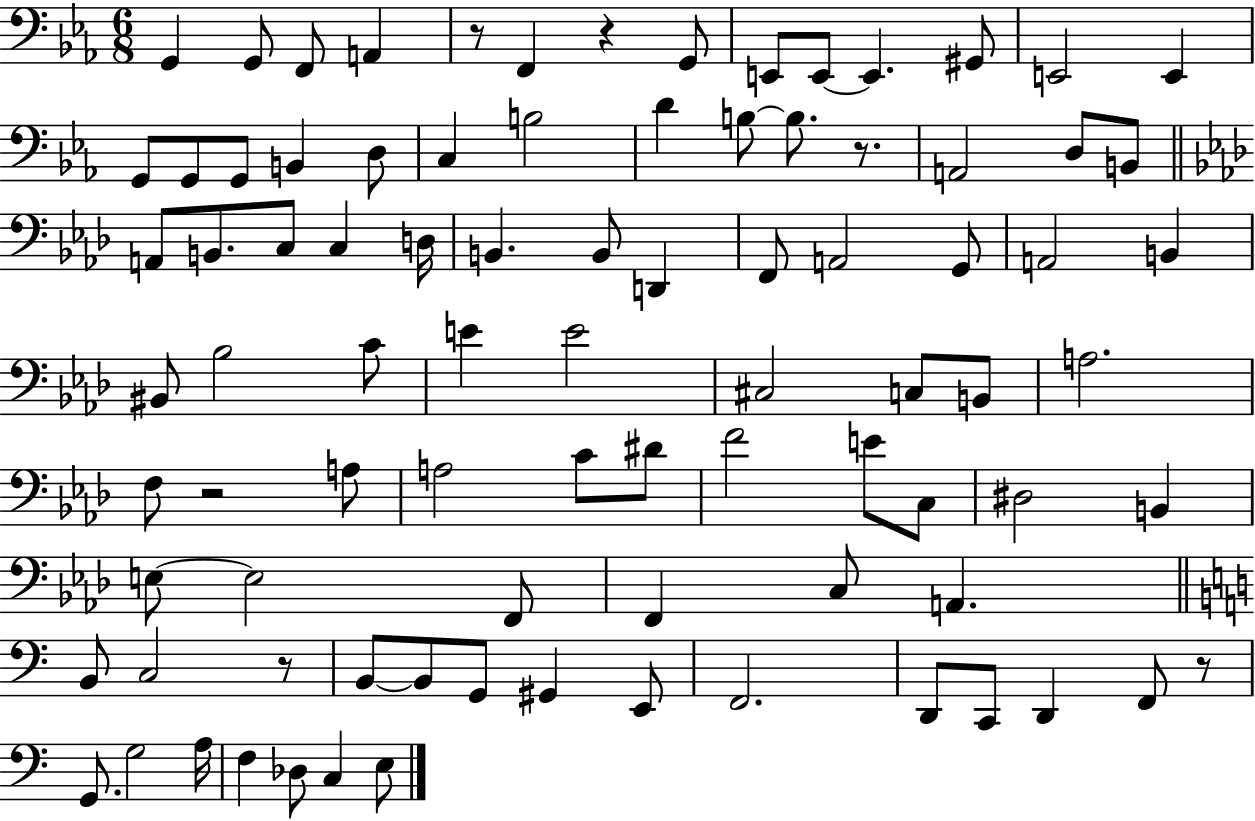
X:1
T:
M:6/8
L:1/8
K:Eb clef=bass
G,,2 G,, F,, =A,,2 | z F,,2 z2 G,, | =E,, =E,,- =E,,3 ^G,, | =E,,4 =E,,2 |
G,, G,, G,, =B,,2 D, | C,2 =B,4 | D2 =B,- =B,3/2 z3/2 | =A,,4 D, =B,, ||
K:Ab clef=bass
=A,, =B,,3/2 C, C,2 =D,/2 | =B,,3 =B,, =D,,2 | F,, =A,,4 G,, | =A,,4 =B,,2 |
^B,, _B,4 C | =E2 =E4 | ^C,4 =C, =B,, | =A,6 |
F, z4 =A, | =A,4 C ^D | F4 =E C, | ^D,4 =B,,2 |
=E,- =E,4 F,, | F,,2 C, =A,,3 ||
K:C clef=bass
B,, C,4 z | B,,- B,, G,, ^G,,2 E,, | F,,6 | D,, C,, D,,2 F,, z |
G,,3/2 G,4 A,/2 | F,2 _D, C,2 E, |]